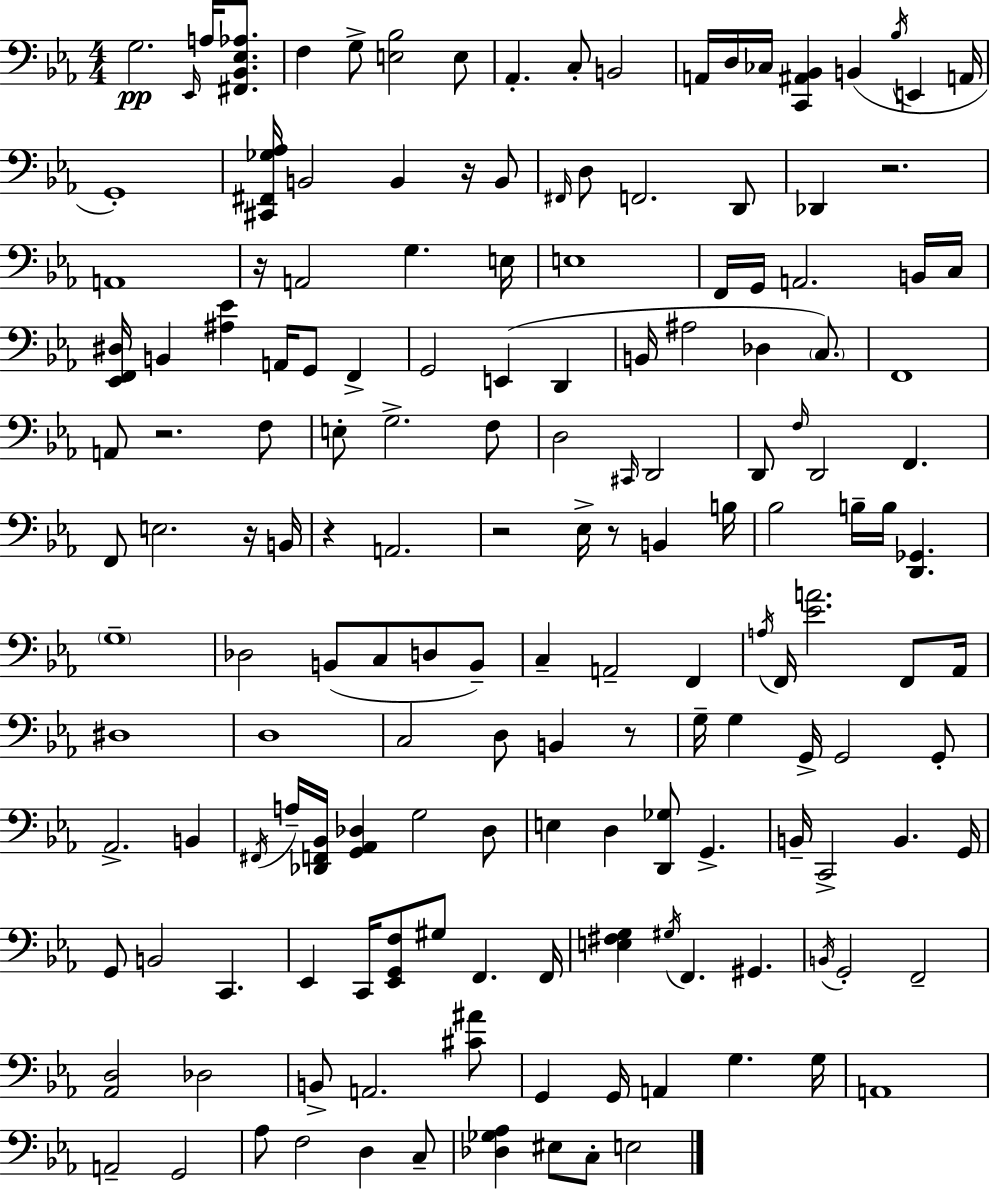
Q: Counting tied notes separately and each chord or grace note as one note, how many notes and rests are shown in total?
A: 162